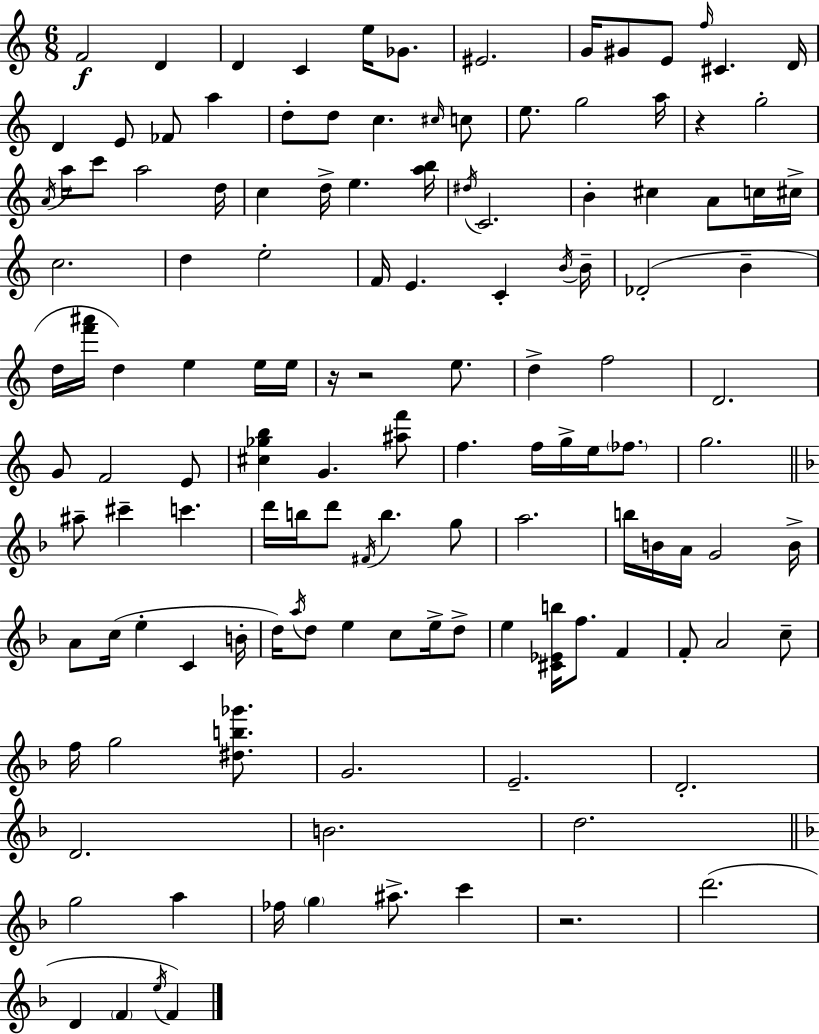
X:1
T:
M:6/8
L:1/8
K:Am
!f!F4 D2 | D2 C2 e/2 _G3/2 | ^E6 | G/2 ^G E {f/2} ^C3 D/2 |
D2 E _F a2 | .d d c3 {^c/2} =c | e3/2 g4 a/2 | z2 .g4 |
{/A/2} a/2 c' a4 d/2 | c2 !accent!d/2 e3 [ab]/2 | {/^d/2} C6 | .B2 ^c2 A =c/2 !accent!^c/2 |
c6 | d2 .e4 | F/2 E3 .C2 {/B/2} !tenuto!B/2 | (._D4 !tenuto!B2 |
d/2 [f'^a']/2 d2) e2 e/2 e/2 | z/2 z4 e3/2 | !accent!d2 f4 | D6 |
G F4 E | [^c_gb]2 =G3 [^af'] | f3 f/2 !accent!g/2 e/2 _f3/2 | g6 ||
K:F
!tenuto!^a !tenuto!^c'2 =c'3 | d'/2 =b/2 d' {/^F/2} =b3 g | a6 | =b/2 =B/2 A/2 G4 !accent!=B/2 |
A (c/2 .e2 C2 .=B/2 | d/2) {/a/2} d e2 c !accent!e/2 !accent!d | e2 [^C_E=b]/2 f3/2 F2 | .F A4 !tenuto!c |
f/2 g4 [^d=b_g']3/2 | G6 | !tenuto!E6 | .D6 |
D6 | =B6 | d6 ||
K:Dm
g4 a2 | _f/2 g2 !accent!^a3/2 c'2 | z6 | (d'6 |
D2 F2 {/e/2} F2) |]